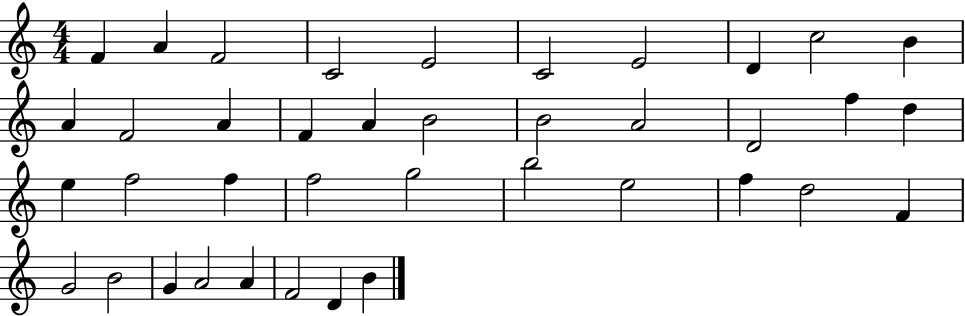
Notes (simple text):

F4/q A4/q F4/h C4/h E4/h C4/h E4/h D4/q C5/h B4/q A4/q F4/h A4/q F4/q A4/q B4/h B4/h A4/h D4/h F5/q D5/q E5/q F5/h F5/q F5/h G5/h B5/h E5/h F5/q D5/h F4/q G4/h B4/h G4/q A4/h A4/q F4/h D4/q B4/q